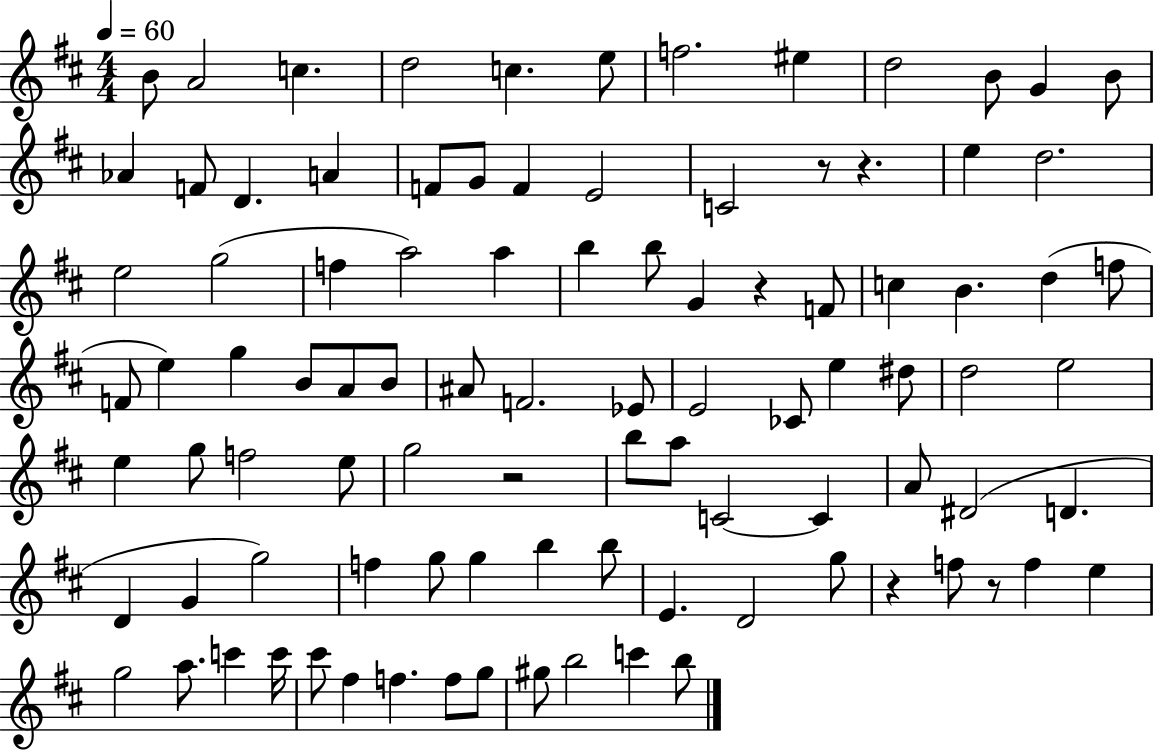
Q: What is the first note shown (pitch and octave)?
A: B4